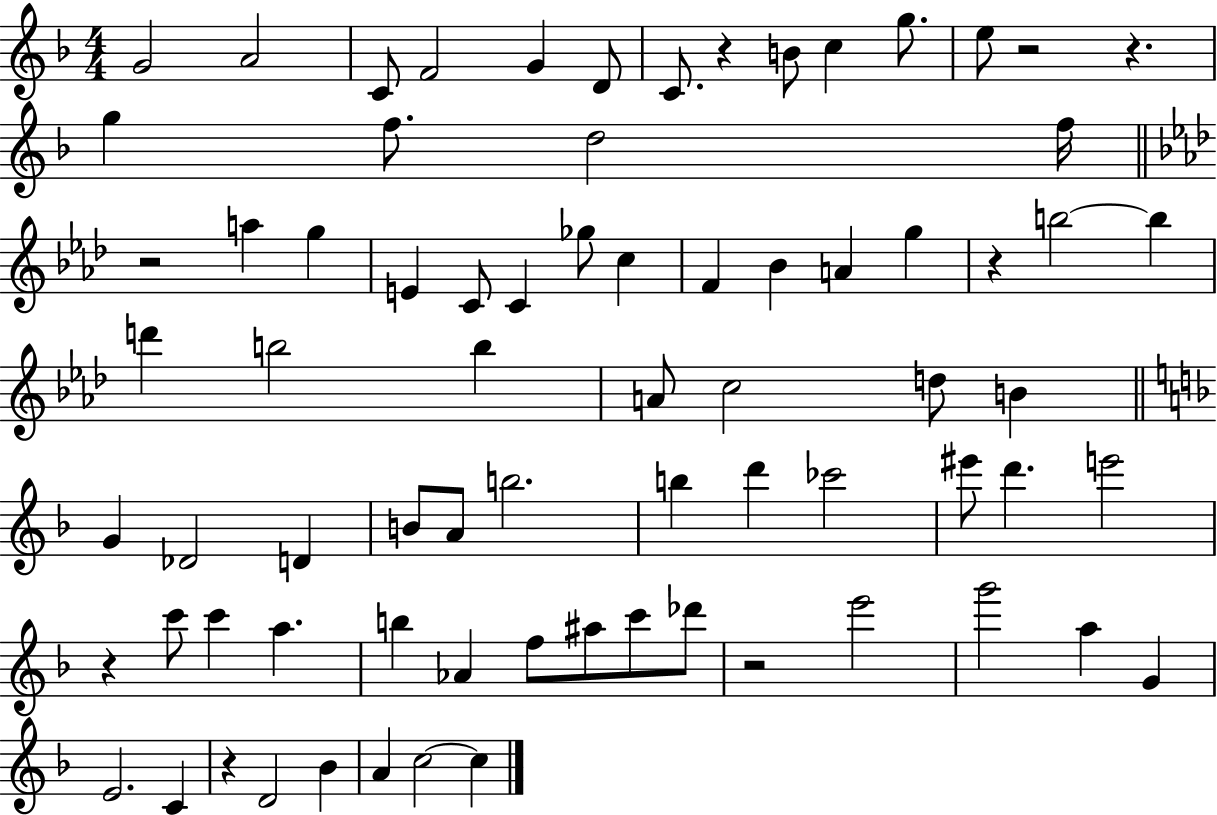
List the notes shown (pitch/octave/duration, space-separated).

G4/h A4/h C4/e F4/h G4/q D4/e C4/e. R/q B4/e C5/q G5/e. E5/e R/h R/q. G5/q F5/e. D5/h F5/s R/h A5/q G5/q E4/q C4/e C4/q Gb5/e C5/q F4/q Bb4/q A4/q G5/q R/q B5/h B5/q D6/q B5/h B5/q A4/e C5/h D5/e B4/q G4/q Db4/h D4/q B4/e A4/e B5/h. B5/q D6/q Cb6/h E#6/e D6/q. E6/h R/q C6/e C6/q A5/q. B5/q Ab4/q F5/e A#5/e C6/e Db6/e R/h E6/h G6/h A5/q G4/q E4/h. C4/q R/q D4/h Bb4/q A4/q C5/h C5/q